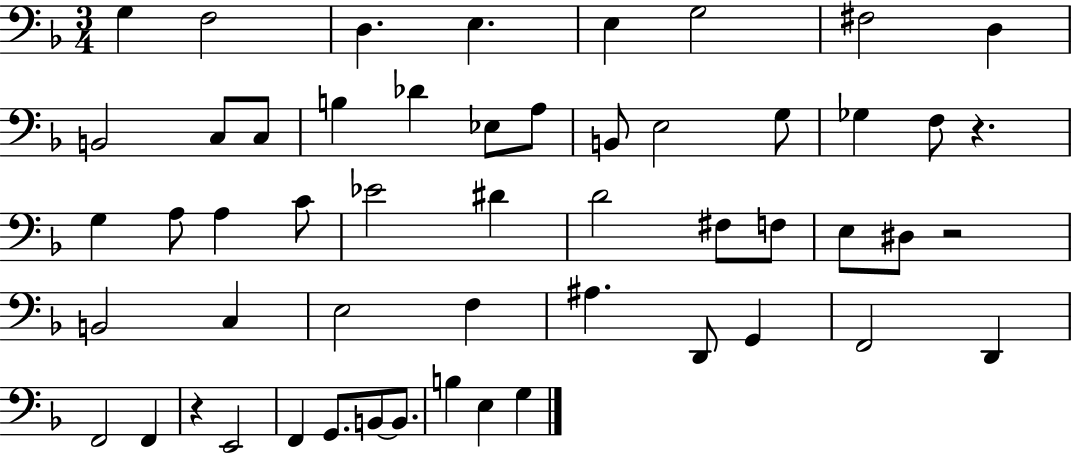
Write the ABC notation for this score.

X:1
T:
M:3/4
L:1/8
K:F clef=bass
G,2 F,4 | D,3 E,3 | E,2 G,4 | ^F,4 D,2 |
=B,,4 C, C, | =B,2 _D2 _E, A, | =B,, E,4 G, | _G,2 F, z3 |
G,2 A, A,2 C | _E4 ^D2 | D4 ^F, =F, | E, ^D, z4 |
=B,,4 C,2 | E,4 F,2 | ^A,3 D,, G,,2 | F,,4 D,,2 |
F,,4 F,,2 | z2 E,,4 | F,,2 G,,3/2 =B,,- =B,,3/2 | =B,2 E,2 G,2 |]